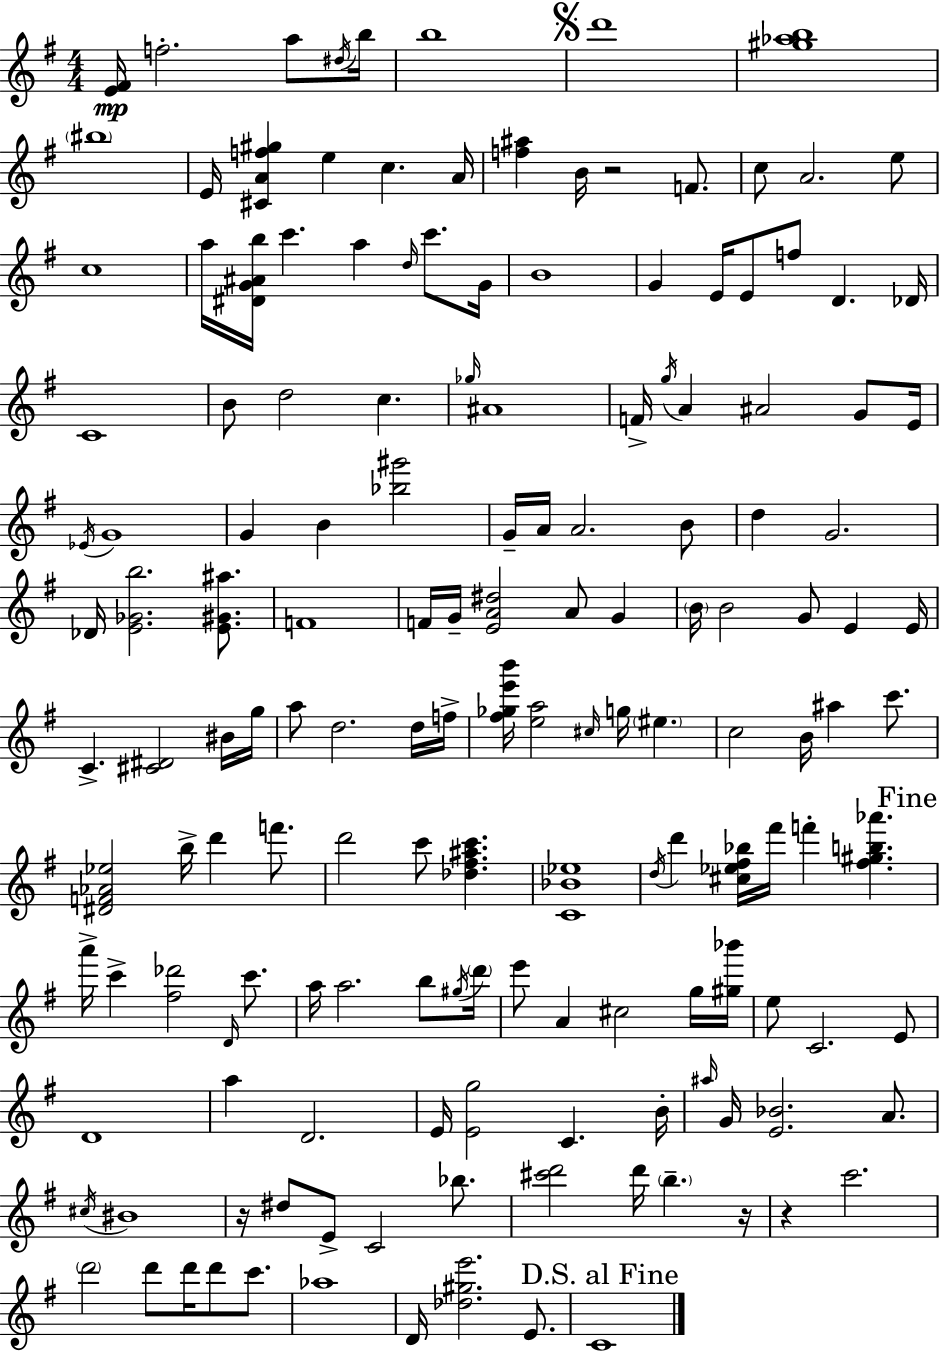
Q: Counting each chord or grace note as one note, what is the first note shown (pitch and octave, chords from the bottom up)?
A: [E4,F#4]